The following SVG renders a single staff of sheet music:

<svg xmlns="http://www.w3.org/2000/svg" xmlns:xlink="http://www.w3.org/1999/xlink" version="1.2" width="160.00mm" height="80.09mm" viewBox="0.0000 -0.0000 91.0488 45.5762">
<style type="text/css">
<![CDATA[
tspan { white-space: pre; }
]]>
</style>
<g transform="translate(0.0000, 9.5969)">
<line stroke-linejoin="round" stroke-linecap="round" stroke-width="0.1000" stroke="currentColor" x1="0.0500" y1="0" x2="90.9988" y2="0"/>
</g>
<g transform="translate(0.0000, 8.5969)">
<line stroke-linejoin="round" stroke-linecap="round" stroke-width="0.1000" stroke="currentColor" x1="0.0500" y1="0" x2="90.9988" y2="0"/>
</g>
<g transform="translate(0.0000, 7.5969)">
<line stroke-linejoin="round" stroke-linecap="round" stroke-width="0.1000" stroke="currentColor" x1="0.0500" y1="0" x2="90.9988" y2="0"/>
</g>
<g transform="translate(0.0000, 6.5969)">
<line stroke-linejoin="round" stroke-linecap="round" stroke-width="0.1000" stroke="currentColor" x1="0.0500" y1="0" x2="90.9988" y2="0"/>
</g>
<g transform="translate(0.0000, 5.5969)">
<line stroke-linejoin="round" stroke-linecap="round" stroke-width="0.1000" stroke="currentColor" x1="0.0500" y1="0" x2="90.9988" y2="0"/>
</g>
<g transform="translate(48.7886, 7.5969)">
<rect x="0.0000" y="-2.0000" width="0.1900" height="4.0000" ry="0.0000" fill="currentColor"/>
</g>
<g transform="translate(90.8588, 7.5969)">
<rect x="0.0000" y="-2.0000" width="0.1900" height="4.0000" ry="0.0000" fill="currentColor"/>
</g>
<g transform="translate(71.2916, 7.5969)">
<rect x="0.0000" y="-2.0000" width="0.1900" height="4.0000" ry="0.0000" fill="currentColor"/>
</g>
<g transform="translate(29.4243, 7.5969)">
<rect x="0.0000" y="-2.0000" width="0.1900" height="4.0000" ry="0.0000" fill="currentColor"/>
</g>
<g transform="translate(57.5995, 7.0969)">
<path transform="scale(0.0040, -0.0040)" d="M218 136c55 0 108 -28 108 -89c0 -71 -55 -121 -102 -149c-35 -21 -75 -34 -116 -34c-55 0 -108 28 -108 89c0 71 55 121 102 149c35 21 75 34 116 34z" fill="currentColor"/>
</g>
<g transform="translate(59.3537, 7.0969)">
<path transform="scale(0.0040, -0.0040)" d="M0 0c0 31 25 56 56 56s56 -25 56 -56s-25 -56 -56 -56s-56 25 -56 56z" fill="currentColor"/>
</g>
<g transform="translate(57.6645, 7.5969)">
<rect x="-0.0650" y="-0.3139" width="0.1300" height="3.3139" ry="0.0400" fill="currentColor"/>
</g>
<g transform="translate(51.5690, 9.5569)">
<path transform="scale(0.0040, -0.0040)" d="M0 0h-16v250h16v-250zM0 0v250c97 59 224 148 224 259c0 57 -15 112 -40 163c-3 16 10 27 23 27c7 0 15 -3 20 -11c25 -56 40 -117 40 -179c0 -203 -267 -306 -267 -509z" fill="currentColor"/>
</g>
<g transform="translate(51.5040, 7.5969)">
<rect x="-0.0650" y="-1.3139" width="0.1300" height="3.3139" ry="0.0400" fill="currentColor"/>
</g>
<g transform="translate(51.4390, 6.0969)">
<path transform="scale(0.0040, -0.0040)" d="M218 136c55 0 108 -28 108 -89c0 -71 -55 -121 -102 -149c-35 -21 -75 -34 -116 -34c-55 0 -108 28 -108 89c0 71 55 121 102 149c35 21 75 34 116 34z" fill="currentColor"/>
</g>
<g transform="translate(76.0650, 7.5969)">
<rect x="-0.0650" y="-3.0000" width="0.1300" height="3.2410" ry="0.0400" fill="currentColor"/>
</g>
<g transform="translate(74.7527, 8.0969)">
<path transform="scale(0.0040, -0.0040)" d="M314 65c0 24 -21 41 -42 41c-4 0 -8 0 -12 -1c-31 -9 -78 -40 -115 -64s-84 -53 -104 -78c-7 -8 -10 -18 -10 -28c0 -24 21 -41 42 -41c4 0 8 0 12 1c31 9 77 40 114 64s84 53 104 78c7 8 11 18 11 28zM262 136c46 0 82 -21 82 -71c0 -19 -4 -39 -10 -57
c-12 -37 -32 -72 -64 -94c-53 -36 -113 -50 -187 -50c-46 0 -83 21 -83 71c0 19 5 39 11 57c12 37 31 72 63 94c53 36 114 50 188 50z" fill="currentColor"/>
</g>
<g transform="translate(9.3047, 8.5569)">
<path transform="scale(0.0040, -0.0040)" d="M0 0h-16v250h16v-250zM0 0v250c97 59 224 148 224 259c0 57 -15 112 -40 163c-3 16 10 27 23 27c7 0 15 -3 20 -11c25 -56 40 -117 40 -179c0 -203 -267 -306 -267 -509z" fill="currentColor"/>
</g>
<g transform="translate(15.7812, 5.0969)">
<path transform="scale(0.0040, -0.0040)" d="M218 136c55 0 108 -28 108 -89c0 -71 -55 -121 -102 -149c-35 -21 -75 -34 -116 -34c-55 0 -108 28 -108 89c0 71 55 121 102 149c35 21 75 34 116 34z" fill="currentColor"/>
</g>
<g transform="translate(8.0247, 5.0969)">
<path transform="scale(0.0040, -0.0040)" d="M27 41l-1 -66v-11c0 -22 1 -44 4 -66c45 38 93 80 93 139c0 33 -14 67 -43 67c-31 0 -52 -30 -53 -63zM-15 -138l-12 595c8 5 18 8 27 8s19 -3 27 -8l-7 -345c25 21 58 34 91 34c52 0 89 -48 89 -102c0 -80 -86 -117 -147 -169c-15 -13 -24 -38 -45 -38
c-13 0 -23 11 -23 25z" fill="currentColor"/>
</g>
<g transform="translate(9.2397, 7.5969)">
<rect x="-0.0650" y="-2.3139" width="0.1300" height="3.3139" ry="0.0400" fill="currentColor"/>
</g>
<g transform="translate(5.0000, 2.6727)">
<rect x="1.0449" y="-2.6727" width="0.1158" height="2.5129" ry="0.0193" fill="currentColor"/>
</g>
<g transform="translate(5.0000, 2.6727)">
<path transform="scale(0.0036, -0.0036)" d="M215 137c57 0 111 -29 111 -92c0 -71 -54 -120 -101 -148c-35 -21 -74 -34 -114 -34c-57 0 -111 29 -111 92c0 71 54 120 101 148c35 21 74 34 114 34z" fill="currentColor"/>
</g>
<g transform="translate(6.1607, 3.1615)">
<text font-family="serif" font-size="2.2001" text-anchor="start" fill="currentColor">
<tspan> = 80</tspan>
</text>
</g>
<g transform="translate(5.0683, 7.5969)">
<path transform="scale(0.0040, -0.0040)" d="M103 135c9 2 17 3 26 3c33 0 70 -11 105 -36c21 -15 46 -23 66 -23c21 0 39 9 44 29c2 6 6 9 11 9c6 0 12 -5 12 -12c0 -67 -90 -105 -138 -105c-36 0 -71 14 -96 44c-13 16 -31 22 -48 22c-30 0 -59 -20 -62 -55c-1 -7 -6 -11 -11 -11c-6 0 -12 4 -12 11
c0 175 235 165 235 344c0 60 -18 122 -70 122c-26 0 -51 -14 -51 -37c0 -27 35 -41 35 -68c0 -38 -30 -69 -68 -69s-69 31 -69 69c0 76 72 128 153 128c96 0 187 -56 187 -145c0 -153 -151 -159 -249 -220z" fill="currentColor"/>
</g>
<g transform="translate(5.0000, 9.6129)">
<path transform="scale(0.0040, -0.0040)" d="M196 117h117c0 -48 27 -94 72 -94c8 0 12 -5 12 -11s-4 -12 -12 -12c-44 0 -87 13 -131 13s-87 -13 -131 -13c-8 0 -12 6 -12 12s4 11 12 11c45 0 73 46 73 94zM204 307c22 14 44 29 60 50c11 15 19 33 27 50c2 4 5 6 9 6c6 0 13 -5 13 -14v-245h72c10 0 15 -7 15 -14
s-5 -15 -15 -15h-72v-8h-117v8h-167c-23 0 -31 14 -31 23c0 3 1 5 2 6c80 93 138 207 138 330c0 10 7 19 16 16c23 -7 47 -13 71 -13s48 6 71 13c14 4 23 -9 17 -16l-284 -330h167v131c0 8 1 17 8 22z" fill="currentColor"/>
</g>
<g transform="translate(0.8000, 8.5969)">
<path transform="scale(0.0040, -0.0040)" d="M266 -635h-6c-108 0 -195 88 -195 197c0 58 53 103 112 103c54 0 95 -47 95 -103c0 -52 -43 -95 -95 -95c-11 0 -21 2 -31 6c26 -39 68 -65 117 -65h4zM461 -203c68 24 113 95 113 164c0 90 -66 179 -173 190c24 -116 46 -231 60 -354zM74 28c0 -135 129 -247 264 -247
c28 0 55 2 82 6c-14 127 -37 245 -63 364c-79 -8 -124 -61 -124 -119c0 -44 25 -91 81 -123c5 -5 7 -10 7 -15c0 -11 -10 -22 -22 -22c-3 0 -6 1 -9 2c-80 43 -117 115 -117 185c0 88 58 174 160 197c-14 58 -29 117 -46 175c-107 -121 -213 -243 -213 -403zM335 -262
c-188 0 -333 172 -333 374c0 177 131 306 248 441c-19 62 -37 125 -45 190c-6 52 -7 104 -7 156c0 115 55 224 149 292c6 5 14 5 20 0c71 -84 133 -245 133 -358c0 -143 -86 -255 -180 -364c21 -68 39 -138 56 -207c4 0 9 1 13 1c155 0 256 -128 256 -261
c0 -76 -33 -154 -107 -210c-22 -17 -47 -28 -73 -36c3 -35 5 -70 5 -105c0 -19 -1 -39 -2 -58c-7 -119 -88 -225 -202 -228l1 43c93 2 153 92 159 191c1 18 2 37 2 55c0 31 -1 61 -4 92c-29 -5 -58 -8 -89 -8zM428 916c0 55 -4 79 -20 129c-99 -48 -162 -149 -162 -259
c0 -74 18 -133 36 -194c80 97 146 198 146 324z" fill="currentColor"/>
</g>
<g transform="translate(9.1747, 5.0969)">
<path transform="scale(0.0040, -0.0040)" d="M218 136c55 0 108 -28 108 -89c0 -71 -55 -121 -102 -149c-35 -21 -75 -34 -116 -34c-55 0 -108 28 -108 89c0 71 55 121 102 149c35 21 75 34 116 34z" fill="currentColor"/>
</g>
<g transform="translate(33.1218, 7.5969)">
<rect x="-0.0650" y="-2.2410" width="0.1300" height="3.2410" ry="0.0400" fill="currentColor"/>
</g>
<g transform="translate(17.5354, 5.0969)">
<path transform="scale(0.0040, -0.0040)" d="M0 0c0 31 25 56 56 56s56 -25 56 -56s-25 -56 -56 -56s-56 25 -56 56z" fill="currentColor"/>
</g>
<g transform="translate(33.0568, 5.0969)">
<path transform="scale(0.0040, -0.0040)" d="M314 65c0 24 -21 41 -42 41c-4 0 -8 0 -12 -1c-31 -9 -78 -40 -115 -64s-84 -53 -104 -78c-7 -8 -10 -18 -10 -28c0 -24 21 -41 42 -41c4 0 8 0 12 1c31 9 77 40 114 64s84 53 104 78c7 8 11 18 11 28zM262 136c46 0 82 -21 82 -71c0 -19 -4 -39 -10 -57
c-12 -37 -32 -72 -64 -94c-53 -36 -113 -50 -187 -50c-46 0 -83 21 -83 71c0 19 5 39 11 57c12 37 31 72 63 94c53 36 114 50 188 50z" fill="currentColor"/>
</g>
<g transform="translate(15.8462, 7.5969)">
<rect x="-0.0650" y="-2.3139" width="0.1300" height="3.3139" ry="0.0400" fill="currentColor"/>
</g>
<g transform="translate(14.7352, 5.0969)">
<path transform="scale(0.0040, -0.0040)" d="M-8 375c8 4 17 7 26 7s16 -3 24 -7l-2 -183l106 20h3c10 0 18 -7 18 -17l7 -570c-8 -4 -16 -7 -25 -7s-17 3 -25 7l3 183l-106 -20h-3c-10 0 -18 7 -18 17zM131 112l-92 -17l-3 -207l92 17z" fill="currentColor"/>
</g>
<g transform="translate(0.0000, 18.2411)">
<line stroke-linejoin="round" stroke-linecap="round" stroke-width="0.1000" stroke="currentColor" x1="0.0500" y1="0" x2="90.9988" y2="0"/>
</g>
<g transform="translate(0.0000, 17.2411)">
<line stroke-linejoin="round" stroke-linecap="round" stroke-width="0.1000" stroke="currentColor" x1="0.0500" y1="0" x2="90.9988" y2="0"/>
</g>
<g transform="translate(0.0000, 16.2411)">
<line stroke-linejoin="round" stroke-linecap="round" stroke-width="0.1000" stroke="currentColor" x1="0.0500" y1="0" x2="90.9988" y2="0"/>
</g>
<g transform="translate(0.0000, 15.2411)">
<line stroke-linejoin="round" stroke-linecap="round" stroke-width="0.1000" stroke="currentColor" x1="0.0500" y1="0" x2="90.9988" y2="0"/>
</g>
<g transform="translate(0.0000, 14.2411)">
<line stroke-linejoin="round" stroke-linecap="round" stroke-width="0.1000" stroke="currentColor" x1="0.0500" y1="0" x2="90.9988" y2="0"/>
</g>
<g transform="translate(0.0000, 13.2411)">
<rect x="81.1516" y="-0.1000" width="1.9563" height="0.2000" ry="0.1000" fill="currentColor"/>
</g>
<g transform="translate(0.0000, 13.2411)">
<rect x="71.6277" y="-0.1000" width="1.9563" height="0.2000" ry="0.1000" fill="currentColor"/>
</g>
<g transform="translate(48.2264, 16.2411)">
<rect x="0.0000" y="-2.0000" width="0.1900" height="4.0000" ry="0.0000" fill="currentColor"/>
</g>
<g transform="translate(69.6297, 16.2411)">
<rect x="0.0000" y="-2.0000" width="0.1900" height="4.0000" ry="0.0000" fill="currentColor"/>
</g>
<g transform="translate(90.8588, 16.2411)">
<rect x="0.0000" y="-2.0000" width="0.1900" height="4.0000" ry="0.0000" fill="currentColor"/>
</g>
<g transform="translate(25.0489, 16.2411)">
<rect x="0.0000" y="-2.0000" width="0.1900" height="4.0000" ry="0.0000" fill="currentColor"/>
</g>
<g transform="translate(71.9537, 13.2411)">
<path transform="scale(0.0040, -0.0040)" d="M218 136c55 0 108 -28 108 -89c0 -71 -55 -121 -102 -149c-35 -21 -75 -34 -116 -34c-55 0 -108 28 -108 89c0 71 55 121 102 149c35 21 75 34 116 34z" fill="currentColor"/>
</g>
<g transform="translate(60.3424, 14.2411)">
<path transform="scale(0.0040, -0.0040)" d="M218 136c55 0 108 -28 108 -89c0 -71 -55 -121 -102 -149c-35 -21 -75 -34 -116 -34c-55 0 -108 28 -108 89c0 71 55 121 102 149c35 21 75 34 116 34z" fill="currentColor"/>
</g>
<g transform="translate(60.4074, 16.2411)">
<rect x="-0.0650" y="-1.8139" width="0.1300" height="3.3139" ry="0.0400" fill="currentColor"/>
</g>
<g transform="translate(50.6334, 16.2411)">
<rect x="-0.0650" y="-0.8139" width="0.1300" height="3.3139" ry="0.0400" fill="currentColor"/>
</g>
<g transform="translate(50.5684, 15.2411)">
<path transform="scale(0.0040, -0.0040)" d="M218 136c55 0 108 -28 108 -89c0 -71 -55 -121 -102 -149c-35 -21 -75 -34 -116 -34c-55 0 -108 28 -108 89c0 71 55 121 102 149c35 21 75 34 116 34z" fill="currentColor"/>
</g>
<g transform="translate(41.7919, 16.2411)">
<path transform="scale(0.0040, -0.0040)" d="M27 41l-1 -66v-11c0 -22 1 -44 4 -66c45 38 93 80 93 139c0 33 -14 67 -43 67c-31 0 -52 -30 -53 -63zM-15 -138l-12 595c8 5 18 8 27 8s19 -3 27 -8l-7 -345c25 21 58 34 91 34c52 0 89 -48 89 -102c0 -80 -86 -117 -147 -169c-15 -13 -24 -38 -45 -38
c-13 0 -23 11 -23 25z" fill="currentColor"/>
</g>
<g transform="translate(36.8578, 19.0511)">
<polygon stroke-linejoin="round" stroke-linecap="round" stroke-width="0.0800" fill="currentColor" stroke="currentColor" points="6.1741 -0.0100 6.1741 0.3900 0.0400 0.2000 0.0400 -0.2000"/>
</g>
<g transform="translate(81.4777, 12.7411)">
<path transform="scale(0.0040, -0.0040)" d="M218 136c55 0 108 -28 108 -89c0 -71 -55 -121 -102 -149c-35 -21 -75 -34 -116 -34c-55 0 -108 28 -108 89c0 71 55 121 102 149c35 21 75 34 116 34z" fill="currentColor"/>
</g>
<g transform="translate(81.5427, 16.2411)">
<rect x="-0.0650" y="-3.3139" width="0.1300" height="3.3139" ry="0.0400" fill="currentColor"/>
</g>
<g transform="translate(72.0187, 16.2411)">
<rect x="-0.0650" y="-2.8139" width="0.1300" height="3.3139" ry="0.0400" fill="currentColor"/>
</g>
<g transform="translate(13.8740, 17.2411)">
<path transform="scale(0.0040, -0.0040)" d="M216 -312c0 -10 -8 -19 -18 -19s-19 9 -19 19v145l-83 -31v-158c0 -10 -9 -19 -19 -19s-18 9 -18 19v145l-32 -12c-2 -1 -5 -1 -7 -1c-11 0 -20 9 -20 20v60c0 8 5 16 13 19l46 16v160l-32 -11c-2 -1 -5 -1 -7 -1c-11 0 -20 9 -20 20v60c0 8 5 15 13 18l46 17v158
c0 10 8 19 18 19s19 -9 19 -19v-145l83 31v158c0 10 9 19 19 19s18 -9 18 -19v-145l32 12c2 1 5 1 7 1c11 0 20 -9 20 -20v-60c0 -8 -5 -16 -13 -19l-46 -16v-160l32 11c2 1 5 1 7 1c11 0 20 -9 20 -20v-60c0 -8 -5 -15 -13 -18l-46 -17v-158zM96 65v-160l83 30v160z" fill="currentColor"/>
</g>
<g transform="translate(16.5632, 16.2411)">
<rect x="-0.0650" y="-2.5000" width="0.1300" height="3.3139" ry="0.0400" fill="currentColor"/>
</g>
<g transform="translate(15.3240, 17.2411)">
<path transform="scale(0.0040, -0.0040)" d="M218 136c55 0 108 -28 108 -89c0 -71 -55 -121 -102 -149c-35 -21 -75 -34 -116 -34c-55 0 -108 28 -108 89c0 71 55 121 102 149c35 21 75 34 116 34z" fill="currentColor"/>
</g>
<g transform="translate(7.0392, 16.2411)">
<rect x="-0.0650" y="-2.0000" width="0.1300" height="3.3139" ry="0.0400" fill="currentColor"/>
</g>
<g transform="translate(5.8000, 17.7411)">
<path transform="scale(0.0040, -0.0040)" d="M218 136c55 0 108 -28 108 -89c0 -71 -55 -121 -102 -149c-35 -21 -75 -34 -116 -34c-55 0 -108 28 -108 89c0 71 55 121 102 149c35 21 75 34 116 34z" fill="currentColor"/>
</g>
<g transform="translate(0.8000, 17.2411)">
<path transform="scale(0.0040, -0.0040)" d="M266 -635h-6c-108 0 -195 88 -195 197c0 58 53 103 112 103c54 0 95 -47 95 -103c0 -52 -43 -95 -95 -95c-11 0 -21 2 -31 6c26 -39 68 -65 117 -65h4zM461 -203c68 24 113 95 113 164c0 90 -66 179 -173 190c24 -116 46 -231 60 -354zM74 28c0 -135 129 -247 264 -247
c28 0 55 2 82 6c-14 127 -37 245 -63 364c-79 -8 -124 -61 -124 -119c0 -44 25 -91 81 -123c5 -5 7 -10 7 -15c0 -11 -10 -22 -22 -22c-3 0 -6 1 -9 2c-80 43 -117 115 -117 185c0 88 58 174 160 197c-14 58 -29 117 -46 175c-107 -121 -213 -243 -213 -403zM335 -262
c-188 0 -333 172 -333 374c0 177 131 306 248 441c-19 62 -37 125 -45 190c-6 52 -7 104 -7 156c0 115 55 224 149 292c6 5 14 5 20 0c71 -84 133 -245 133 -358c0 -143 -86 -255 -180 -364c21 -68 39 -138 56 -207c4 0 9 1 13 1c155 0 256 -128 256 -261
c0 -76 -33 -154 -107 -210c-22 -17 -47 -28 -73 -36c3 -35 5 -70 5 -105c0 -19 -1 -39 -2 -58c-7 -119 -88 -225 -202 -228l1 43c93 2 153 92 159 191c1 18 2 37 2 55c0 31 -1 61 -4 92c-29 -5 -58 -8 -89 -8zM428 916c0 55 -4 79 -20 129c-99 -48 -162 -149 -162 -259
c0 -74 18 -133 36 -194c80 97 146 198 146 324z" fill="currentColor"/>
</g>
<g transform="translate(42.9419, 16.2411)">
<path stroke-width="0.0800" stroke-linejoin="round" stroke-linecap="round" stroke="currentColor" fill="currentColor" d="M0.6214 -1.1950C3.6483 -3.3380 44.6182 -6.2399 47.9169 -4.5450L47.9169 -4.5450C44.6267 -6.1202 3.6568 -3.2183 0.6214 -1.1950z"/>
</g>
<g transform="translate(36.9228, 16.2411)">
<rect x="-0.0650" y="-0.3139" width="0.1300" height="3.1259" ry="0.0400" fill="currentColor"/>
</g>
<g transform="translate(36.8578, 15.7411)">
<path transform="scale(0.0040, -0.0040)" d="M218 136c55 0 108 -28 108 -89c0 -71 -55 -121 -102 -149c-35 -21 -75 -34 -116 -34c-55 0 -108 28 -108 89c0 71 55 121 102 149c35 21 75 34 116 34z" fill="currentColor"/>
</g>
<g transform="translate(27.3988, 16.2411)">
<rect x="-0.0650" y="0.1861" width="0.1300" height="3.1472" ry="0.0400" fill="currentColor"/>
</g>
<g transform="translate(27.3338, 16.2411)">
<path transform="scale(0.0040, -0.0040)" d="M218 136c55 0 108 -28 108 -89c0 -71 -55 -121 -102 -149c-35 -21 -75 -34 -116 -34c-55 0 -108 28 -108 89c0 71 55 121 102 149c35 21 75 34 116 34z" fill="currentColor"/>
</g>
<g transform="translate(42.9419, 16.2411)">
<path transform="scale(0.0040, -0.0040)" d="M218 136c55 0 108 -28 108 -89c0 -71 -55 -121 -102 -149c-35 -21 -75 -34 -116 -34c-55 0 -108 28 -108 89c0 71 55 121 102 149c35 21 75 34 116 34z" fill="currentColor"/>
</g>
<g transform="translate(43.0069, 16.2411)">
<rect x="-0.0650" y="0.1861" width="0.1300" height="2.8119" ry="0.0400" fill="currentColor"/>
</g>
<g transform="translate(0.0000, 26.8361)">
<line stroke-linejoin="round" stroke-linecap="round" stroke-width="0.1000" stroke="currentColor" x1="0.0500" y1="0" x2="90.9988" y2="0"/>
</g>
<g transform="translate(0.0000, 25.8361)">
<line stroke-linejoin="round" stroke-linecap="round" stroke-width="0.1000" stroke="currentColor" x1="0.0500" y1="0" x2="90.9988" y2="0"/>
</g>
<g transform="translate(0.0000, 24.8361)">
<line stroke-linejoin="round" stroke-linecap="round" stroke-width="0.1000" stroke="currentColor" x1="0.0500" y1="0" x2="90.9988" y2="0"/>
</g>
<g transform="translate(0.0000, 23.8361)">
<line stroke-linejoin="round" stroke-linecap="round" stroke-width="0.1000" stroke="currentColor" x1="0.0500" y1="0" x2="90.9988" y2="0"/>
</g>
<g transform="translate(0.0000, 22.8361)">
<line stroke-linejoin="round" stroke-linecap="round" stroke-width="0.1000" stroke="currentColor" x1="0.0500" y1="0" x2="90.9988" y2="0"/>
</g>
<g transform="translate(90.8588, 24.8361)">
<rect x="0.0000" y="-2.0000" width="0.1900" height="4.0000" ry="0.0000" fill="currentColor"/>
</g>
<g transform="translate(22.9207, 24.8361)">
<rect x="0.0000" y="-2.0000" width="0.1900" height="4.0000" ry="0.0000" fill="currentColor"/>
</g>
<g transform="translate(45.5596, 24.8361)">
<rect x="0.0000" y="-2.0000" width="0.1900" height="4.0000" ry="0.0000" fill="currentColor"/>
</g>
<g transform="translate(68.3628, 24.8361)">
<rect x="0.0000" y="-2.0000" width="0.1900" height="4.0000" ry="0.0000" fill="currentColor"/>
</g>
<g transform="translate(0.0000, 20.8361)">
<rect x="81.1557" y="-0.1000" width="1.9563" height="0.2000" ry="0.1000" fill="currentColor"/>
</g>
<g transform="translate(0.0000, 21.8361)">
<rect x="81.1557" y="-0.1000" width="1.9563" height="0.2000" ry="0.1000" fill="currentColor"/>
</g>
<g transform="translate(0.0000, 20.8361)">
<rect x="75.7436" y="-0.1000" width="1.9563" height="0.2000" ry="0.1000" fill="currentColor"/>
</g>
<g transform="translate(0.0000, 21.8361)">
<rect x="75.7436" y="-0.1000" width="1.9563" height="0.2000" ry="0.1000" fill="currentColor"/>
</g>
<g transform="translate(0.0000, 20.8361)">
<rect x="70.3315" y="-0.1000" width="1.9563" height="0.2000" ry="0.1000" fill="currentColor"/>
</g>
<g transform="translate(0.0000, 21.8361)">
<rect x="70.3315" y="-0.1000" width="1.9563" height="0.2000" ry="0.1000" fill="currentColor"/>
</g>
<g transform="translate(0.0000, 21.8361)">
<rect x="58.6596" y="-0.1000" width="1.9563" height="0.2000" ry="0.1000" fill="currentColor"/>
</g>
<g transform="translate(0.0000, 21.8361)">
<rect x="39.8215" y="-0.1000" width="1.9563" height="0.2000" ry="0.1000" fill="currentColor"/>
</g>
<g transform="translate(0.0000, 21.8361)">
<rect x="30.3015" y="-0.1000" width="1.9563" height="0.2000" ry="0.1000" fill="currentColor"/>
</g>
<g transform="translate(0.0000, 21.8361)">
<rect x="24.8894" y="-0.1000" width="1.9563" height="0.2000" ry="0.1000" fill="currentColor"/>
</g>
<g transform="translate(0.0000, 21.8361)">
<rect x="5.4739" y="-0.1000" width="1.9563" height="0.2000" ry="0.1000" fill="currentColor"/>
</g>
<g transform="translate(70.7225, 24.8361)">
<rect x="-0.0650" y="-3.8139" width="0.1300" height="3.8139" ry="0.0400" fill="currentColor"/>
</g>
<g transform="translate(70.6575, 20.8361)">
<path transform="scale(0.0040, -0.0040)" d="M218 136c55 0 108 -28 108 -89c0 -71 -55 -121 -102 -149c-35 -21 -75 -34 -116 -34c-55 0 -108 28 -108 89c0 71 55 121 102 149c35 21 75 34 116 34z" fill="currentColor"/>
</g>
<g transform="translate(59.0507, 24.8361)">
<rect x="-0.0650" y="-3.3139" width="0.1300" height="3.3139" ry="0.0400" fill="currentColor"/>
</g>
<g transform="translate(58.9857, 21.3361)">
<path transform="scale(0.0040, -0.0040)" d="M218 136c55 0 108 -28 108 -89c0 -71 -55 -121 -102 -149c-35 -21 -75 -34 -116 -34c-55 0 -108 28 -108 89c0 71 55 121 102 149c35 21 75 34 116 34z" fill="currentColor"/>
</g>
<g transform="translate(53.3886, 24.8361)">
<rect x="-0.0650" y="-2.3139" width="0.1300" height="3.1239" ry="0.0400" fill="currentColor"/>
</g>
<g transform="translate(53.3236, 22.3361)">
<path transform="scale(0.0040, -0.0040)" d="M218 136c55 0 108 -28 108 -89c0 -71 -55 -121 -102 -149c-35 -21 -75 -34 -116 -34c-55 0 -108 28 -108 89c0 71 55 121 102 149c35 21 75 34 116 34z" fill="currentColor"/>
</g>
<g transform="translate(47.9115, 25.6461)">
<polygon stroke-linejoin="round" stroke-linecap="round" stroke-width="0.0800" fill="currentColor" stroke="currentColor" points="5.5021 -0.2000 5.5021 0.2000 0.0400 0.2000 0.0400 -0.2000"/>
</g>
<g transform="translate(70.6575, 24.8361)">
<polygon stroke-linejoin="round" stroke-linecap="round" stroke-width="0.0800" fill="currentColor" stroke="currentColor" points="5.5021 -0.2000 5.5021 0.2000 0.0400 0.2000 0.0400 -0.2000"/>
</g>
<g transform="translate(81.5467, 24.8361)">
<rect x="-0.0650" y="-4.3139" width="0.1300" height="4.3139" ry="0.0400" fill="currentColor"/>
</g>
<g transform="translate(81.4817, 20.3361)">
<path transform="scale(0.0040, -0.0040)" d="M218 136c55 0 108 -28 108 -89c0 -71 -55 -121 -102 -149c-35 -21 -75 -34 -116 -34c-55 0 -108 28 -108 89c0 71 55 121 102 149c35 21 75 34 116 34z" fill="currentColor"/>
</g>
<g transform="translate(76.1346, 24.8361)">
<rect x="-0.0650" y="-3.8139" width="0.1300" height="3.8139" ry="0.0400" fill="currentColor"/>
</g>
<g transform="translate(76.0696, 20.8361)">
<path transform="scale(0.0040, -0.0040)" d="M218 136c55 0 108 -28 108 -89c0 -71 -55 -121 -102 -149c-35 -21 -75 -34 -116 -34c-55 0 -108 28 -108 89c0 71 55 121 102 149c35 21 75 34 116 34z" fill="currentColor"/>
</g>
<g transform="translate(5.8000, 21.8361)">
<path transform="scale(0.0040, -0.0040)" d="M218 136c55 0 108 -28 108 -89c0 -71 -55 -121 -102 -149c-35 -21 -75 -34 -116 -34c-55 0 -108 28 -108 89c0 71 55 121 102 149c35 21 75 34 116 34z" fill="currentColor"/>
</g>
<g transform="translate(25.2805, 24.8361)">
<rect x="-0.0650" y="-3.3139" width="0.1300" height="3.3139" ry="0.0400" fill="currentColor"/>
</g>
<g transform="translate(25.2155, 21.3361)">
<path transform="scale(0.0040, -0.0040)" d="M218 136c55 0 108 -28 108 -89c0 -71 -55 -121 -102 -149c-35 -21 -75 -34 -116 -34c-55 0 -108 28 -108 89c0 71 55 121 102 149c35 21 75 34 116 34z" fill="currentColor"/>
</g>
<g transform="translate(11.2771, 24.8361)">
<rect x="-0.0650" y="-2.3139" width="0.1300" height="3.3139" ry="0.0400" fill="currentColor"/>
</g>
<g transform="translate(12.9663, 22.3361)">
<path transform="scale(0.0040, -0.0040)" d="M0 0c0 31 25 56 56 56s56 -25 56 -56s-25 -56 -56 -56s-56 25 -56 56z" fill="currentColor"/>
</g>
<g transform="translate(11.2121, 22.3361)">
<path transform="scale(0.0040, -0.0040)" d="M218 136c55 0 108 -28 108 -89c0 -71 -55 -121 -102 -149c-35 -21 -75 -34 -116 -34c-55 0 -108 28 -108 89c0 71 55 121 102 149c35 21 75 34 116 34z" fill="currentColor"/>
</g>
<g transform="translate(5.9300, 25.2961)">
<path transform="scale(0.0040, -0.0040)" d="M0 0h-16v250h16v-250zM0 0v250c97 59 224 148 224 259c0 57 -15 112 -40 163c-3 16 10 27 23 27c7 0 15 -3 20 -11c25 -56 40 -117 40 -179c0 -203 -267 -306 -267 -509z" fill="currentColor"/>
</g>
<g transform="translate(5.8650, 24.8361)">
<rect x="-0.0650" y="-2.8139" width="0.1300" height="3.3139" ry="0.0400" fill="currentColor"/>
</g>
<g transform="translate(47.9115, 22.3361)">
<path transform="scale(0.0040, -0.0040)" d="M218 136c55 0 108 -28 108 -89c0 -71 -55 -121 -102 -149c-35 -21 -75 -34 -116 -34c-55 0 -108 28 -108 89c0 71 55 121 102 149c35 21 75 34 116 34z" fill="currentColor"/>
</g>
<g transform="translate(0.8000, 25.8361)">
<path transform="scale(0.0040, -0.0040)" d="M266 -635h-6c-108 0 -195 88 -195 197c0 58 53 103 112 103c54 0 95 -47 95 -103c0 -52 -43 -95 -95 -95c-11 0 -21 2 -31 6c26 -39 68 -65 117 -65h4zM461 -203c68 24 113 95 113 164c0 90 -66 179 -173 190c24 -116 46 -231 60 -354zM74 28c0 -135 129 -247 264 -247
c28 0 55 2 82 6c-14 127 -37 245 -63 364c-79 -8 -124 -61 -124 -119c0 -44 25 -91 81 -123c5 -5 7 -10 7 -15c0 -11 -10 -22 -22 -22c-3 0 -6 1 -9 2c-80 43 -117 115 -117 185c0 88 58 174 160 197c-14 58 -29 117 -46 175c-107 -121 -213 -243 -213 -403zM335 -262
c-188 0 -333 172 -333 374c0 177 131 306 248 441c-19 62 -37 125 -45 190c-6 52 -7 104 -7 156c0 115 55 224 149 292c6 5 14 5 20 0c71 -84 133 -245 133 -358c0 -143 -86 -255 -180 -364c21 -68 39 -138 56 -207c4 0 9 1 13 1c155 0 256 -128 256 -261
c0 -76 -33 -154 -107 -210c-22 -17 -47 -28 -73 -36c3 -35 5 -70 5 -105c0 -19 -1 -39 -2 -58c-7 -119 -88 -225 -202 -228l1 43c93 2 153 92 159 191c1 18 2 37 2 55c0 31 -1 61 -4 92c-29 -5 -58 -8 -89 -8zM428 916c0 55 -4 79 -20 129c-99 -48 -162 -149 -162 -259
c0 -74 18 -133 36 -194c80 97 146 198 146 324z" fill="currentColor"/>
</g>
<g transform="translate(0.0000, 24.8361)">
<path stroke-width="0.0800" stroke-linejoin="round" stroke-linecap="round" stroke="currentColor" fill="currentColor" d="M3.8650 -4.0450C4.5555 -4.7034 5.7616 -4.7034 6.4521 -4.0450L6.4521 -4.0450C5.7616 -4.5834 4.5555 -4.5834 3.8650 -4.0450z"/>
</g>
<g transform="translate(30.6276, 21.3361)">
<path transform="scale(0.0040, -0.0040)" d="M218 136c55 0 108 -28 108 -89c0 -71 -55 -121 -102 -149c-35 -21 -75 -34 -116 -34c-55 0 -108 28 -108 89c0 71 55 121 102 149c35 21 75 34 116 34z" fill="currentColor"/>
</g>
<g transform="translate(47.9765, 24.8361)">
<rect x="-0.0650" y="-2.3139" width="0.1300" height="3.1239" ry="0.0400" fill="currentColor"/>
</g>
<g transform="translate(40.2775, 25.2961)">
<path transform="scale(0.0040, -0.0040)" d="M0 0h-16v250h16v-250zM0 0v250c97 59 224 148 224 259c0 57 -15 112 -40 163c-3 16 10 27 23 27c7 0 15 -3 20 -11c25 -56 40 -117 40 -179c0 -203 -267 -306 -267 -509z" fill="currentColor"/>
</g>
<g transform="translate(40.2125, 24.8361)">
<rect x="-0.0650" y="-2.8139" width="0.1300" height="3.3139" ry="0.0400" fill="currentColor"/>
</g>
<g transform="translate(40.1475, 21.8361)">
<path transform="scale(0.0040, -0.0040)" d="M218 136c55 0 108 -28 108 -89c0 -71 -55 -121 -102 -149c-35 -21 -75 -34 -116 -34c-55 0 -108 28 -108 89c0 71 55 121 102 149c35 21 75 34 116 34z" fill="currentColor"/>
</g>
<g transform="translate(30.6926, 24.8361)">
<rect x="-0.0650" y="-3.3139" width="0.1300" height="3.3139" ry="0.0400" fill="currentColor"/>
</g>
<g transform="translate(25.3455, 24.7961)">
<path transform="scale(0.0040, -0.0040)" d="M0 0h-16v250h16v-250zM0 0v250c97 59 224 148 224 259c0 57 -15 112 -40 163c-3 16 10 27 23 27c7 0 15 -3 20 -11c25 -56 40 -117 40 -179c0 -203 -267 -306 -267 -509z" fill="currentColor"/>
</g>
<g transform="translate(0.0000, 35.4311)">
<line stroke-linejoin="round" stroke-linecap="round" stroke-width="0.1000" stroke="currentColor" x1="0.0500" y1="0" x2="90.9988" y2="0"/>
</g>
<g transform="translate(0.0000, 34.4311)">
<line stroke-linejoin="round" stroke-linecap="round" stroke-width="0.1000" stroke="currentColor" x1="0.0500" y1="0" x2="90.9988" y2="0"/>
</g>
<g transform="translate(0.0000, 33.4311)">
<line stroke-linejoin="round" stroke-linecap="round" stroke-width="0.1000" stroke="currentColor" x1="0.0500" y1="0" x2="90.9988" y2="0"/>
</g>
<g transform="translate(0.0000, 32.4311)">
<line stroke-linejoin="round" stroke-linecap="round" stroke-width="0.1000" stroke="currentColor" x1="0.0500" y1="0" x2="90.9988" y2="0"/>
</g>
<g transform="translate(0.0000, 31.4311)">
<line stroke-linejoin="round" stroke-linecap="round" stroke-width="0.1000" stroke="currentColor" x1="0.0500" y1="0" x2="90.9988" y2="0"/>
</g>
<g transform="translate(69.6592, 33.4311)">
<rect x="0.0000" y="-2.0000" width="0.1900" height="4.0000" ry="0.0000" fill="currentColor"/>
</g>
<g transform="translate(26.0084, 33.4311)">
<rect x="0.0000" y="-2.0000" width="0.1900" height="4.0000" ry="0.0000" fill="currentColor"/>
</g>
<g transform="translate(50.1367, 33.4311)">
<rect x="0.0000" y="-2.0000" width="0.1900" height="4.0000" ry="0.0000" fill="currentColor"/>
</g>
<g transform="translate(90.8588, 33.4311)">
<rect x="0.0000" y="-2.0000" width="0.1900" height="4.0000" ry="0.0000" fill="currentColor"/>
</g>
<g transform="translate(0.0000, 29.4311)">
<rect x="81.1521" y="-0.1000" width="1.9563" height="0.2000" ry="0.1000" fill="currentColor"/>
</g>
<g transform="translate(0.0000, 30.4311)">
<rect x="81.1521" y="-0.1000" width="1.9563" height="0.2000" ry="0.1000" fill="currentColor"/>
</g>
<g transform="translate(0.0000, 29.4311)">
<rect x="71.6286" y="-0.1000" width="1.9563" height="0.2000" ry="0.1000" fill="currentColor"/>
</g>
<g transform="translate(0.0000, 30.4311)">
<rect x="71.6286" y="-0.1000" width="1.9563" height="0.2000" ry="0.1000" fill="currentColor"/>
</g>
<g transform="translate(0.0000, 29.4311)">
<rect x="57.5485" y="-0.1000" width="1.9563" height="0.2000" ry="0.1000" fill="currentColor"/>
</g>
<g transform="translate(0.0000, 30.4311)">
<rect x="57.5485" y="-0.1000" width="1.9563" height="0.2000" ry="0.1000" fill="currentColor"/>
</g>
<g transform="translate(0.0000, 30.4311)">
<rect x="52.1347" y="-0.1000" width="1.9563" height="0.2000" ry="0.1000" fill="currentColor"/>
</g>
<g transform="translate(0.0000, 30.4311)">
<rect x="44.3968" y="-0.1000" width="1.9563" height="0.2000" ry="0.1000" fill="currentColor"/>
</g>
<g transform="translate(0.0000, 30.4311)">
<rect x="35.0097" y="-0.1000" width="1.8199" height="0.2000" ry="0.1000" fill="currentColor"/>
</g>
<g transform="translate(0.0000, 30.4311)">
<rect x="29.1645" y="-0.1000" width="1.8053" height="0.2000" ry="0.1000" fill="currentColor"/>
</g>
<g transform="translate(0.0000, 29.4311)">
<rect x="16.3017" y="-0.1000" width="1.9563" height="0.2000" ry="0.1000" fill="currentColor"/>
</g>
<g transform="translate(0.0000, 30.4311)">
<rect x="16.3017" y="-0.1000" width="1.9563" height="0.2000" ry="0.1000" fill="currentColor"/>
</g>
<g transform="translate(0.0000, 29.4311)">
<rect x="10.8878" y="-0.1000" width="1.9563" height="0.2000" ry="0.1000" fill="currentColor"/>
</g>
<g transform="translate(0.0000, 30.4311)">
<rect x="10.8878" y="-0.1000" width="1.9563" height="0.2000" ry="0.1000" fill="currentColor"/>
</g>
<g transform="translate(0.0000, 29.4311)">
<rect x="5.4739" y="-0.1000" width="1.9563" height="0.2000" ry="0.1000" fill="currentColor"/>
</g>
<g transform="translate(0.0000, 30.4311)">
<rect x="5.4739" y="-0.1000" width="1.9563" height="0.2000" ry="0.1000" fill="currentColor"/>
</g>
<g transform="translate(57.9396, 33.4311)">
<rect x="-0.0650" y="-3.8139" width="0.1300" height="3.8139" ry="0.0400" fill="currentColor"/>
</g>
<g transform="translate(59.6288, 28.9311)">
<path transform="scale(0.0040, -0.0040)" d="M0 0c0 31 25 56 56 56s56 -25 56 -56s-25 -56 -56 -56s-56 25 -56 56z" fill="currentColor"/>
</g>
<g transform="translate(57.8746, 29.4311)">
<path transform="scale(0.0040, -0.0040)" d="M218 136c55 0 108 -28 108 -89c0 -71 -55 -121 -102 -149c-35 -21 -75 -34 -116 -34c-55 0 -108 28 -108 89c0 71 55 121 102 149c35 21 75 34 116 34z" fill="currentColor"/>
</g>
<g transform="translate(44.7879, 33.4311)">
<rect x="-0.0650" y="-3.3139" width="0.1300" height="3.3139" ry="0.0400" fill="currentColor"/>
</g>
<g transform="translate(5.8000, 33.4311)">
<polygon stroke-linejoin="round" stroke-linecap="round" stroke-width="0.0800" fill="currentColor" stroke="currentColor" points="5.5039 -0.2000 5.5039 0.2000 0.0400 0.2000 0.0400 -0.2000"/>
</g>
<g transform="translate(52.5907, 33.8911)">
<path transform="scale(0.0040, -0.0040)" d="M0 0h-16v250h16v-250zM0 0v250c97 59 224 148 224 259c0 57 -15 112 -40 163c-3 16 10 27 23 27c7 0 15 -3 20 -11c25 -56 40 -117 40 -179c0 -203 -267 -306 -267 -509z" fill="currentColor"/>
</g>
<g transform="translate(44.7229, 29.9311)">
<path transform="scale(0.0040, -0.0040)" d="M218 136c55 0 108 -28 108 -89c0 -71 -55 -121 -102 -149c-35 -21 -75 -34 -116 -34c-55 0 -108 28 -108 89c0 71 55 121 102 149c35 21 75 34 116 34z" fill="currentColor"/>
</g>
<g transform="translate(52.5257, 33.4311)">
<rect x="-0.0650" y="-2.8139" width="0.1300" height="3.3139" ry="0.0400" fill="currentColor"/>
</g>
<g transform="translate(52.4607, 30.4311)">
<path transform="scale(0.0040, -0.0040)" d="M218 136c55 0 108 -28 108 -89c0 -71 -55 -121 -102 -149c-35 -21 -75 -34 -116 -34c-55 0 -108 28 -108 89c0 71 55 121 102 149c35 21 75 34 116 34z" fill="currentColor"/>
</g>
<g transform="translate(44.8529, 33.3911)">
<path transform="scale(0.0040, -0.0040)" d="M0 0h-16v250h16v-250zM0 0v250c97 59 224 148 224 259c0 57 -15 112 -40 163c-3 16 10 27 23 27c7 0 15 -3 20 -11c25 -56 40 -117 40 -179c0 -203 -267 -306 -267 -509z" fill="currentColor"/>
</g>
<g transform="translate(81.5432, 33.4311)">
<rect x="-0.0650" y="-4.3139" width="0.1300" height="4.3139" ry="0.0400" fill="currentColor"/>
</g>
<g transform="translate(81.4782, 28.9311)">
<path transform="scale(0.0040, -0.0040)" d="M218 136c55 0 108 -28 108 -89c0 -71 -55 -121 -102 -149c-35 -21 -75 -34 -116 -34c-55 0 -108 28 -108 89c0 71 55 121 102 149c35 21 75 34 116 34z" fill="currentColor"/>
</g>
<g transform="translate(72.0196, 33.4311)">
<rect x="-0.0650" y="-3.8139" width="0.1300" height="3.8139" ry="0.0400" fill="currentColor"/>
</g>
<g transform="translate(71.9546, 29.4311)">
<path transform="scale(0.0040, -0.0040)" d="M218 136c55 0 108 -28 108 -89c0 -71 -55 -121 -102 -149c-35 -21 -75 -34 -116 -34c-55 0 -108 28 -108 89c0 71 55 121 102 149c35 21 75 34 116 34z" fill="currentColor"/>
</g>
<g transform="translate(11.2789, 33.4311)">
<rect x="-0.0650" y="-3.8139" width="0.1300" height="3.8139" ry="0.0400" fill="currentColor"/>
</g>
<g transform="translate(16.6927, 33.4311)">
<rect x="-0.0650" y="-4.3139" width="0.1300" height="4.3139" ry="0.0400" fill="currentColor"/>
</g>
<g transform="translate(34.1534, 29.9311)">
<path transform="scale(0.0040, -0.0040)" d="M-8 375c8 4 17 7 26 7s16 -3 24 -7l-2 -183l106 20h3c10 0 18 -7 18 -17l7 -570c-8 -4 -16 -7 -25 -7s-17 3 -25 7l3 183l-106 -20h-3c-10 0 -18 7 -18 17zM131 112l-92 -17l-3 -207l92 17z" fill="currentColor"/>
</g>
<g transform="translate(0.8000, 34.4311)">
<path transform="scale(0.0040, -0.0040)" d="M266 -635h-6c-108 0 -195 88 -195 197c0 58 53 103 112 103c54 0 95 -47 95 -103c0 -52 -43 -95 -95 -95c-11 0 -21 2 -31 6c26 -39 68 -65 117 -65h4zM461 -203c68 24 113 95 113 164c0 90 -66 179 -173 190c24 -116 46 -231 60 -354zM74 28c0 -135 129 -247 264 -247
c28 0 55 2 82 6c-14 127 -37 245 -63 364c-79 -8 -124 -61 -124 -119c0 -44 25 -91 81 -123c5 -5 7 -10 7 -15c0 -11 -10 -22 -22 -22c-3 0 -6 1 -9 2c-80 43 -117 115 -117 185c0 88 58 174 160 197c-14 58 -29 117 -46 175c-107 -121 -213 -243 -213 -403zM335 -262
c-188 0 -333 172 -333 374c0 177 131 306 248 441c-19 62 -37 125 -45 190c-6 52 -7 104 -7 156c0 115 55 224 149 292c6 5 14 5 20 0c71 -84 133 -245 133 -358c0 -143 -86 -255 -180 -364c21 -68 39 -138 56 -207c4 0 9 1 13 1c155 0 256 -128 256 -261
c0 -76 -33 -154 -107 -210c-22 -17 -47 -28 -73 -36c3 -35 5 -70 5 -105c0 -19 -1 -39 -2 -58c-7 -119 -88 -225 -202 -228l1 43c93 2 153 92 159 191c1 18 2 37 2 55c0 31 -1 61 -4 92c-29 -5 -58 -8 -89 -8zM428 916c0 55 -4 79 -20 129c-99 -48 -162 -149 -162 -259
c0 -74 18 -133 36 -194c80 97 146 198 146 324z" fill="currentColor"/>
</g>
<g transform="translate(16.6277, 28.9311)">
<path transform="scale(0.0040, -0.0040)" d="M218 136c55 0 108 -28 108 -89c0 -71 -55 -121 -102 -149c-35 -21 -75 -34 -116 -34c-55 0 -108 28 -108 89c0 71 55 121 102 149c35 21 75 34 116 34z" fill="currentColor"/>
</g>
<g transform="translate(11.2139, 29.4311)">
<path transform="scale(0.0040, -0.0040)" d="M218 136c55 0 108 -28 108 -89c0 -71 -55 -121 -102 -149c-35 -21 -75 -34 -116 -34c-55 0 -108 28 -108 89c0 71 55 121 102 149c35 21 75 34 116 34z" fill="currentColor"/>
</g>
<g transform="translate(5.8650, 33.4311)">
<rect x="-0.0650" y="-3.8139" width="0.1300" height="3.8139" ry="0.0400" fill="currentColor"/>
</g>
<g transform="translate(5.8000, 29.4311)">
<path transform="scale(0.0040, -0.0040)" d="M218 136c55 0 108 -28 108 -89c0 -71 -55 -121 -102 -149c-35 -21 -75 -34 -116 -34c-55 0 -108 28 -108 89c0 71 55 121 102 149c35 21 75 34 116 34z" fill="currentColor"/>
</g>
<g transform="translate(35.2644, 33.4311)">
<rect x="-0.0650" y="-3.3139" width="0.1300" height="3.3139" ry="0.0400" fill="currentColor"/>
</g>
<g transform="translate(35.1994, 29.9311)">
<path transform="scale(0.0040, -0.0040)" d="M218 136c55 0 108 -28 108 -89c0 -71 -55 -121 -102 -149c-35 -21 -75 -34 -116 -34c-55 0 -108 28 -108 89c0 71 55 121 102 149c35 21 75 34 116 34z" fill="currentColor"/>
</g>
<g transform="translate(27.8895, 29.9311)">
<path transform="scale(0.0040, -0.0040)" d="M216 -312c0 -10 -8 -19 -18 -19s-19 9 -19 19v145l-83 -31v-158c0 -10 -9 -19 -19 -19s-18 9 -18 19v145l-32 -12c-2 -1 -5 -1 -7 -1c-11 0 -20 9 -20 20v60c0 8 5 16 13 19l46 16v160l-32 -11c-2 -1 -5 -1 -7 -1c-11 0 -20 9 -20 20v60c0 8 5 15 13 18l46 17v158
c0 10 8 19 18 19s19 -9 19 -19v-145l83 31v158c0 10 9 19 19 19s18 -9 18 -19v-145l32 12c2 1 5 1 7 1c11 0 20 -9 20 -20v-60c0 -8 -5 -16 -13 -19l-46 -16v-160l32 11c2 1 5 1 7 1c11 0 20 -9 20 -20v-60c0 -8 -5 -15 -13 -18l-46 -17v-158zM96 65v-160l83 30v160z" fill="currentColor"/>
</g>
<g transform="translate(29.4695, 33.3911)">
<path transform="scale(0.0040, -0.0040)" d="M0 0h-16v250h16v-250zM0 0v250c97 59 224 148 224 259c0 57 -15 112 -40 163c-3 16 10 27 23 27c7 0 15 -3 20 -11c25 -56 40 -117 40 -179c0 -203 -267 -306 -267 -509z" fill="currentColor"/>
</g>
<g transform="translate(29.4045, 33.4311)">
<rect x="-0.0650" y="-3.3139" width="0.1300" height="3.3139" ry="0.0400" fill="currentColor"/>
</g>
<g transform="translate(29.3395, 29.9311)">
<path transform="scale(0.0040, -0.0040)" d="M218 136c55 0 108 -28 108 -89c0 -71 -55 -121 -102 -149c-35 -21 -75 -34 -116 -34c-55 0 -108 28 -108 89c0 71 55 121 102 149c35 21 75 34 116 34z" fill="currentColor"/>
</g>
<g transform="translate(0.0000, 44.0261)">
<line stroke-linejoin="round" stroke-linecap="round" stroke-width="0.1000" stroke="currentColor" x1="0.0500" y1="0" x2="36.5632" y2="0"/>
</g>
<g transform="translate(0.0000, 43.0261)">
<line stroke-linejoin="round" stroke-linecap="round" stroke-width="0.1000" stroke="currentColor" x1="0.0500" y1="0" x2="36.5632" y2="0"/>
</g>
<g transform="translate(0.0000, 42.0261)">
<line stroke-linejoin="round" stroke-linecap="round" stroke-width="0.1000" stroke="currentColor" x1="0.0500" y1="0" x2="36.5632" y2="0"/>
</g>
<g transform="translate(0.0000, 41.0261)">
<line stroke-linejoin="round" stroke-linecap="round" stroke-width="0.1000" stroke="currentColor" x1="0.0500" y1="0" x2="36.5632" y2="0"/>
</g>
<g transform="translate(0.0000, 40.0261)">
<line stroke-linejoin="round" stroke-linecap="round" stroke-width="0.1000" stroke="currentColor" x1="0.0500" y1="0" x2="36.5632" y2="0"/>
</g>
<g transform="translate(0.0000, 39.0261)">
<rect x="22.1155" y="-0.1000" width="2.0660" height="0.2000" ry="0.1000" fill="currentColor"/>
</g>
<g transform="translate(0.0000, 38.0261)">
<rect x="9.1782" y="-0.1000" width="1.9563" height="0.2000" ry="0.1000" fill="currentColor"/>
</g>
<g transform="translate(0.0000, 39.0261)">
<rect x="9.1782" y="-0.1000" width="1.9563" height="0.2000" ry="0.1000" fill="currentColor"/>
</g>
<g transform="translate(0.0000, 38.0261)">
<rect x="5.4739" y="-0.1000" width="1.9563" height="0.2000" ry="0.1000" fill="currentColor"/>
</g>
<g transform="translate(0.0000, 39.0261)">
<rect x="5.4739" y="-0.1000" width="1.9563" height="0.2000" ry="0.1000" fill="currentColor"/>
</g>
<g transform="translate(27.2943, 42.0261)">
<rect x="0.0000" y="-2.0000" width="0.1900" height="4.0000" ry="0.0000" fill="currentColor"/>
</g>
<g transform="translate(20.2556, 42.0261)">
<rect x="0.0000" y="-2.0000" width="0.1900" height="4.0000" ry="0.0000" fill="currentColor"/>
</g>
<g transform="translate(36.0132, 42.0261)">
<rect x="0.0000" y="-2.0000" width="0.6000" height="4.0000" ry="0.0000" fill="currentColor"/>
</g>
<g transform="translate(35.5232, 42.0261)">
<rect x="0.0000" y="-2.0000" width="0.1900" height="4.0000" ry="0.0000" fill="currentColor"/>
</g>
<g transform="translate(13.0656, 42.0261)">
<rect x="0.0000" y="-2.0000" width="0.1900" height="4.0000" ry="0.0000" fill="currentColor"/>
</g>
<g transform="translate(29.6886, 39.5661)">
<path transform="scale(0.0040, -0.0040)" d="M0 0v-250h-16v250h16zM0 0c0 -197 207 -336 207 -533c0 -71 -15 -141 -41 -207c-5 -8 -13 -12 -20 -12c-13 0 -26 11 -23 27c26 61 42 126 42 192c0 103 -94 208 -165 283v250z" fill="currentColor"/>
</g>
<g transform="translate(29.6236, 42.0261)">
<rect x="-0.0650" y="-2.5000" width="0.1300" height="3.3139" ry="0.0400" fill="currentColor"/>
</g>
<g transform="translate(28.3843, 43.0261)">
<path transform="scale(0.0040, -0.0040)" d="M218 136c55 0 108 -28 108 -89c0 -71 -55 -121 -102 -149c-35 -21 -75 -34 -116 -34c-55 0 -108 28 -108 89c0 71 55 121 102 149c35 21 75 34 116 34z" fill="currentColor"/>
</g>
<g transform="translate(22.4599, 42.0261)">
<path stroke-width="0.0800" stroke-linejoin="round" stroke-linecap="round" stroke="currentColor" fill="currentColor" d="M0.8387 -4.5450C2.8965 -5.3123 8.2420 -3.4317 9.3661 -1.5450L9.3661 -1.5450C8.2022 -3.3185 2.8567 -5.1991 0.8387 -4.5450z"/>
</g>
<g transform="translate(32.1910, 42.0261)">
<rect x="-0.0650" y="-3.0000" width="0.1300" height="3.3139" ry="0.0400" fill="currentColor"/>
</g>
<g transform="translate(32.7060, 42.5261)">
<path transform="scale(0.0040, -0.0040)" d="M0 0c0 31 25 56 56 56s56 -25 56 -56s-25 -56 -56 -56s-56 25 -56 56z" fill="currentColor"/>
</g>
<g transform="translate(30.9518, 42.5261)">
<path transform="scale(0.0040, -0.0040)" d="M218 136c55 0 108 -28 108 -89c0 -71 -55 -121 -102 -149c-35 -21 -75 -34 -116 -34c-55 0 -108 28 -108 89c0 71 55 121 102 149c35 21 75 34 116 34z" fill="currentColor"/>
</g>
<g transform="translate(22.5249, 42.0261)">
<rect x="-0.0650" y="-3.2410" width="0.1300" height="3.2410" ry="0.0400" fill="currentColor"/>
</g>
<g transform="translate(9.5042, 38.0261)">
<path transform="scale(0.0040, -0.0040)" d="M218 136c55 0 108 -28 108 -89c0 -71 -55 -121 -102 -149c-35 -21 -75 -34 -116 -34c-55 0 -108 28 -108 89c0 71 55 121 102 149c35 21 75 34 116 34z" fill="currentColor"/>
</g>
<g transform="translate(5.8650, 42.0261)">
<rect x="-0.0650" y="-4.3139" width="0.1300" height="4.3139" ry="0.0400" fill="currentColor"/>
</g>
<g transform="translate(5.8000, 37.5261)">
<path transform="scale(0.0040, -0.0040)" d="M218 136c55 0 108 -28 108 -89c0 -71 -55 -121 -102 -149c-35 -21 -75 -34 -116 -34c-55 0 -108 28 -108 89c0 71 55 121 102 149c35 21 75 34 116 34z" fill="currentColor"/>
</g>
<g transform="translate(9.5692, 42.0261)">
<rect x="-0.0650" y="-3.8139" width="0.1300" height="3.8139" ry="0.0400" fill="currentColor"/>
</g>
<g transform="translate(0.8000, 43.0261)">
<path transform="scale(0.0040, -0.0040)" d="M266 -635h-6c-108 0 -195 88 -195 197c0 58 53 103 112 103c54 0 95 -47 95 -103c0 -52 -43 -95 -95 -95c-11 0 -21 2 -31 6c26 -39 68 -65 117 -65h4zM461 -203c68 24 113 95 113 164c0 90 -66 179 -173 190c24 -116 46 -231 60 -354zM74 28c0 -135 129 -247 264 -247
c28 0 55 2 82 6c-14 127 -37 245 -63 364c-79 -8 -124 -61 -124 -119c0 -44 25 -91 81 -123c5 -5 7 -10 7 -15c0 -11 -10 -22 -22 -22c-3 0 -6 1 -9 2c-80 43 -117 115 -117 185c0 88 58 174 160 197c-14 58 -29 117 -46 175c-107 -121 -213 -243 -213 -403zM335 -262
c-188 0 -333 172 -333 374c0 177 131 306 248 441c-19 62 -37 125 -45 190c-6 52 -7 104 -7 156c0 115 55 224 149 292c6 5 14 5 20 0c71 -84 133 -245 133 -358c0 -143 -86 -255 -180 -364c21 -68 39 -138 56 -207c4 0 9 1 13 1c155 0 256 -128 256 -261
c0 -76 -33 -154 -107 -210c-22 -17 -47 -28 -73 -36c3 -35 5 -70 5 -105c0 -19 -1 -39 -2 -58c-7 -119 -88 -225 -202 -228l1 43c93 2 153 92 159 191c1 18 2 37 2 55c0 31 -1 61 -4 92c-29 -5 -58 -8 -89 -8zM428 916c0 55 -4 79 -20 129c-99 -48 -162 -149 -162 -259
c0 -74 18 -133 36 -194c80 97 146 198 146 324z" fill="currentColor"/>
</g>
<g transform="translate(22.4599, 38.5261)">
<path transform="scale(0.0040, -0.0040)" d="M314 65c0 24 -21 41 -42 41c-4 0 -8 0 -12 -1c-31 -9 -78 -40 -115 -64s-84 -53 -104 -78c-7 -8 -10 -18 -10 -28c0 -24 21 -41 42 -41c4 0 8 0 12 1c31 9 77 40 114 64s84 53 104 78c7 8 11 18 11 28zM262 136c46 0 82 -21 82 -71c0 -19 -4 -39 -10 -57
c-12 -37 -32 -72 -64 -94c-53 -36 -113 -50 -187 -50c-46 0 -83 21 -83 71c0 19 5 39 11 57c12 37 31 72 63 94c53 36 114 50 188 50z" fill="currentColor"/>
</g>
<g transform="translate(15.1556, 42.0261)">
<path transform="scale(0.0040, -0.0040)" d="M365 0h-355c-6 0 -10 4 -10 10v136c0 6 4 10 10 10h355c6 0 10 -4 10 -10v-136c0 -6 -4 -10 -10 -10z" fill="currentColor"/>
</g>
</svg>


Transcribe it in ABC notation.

X:1
T:
M:2/4
L:1/8
Q:1/4=80
K:C
_g =g3 | g4 | e c3 | A4 |
F2 ^G2 | B2 c (_B | d2 f2 | a2 b2 |
a) g3 | b b2 a | g g b2 | c' c' d'2 |
c' c' d'2 | ^b =b2 =b | a c'3 | c'2 d'2 |
d'2 c'2 | z4 | (b4 | G A3) |]